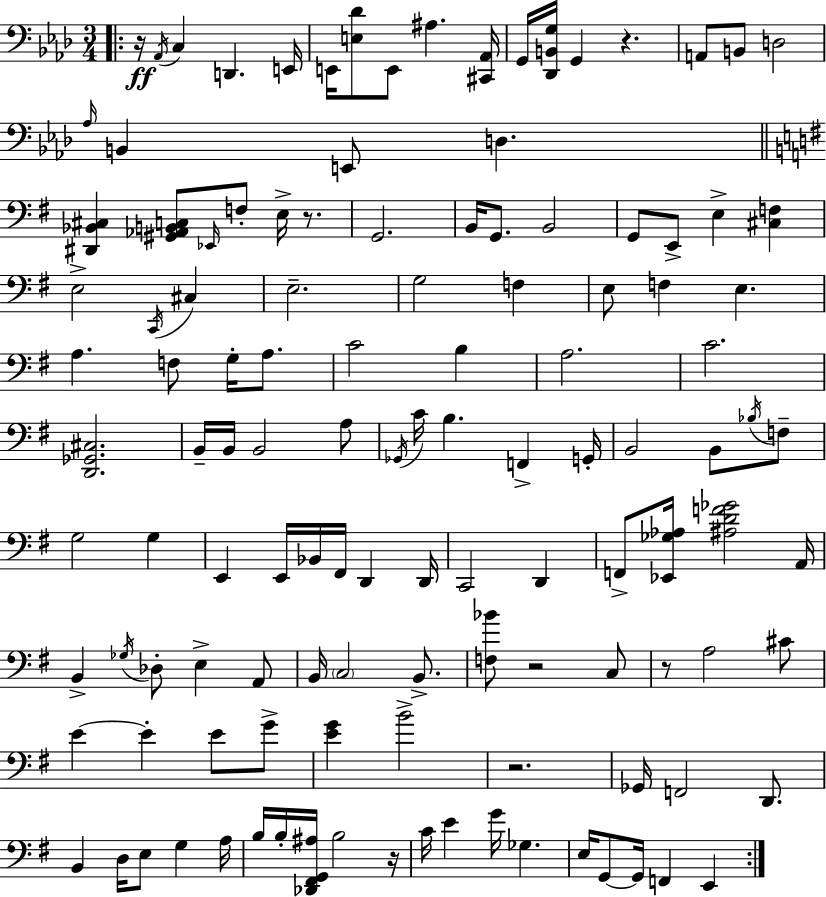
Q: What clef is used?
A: bass